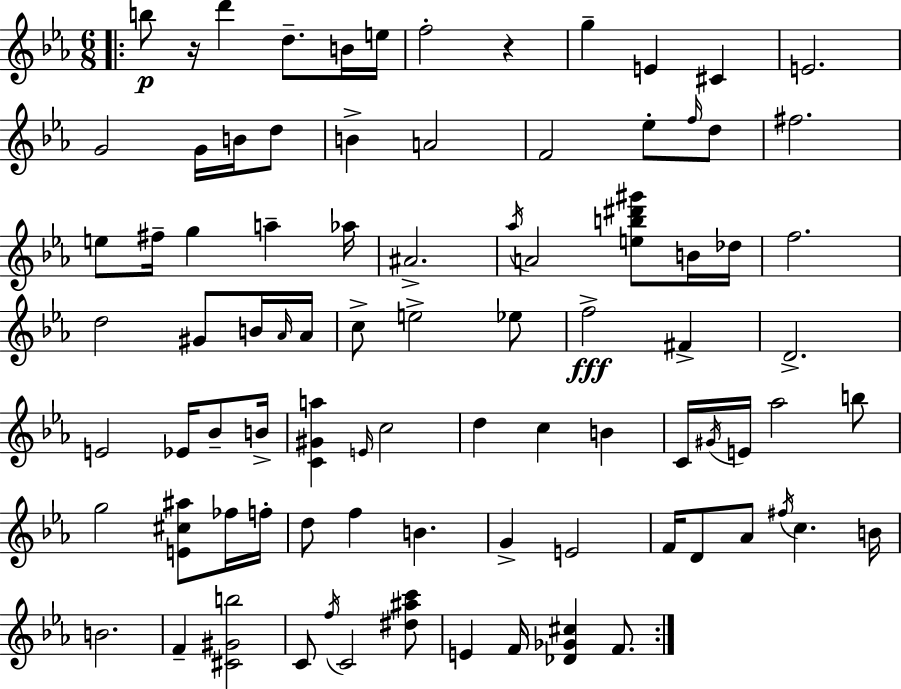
B5/e R/s D6/q D5/e. B4/s E5/s F5/h R/q G5/q E4/q C#4/q E4/h. G4/h G4/s B4/s D5/e B4/q A4/h F4/h Eb5/e {F5/s} D5/e F#5/h. E5/e F#5/s G5/q A5/q Ab5/s A#4/h. {Ab5/s} A4/h [E5,B5,D#6,G#6]/e B4/s Db5/s F5/h. D5/h G#4/e B4/s {Ab4/s} Ab4/s C5/e E5/h Eb5/e F5/h F#4/q D4/h. E4/h Eb4/s Bb4/e B4/s [C4,G#4,A5]/q {E4/s} C5/h D5/q C5/q B4/q C4/s {G#4/s} E4/s Ab5/h B5/e G5/h [E4,C#5,A#5]/e Fb5/s F5/s D5/e F5/q B4/q. G4/q E4/h F4/s D4/e Ab4/e {F#5/s} C5/q. B4/s B4/h. F4/q [C#4,G#4,B5]/h C4/e {F5/s} C4/h [D#5,A#5,C6]/e E4/q F4/s [Db4,Gb4,C#5]/q F4/e.